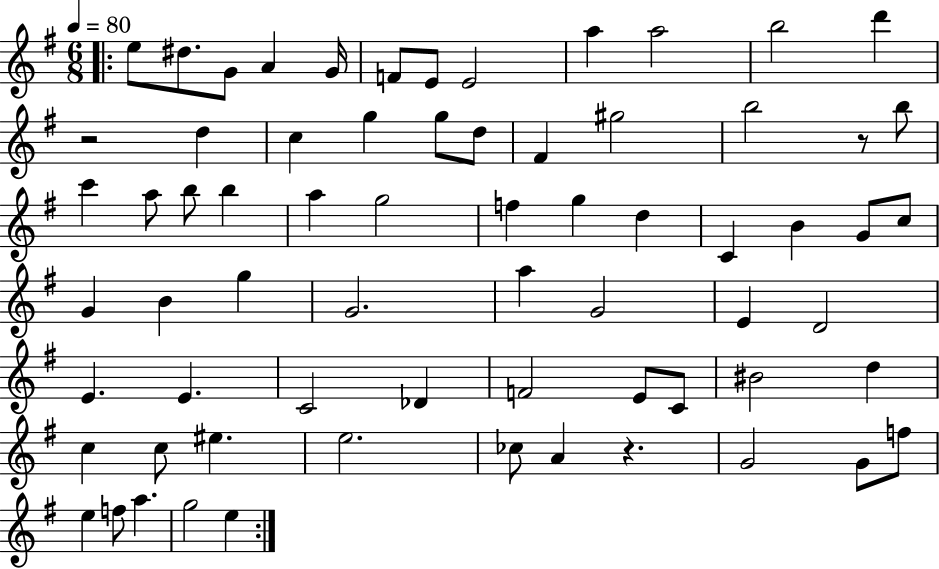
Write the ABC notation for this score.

X:1
T:
M:6/8
L:1/8
Q:1/4=80
K:G
|: e ^d3/2 G A2 G/2 | =F E E4 | a2 a4 | b4 d'2 |
z4 d2 | c2 g2 g d | F2 ^g4 | b4 z b |
c'2 a b b2 | a2 g4 | =f2 g2 d2 | C2 B2 G c |
G2 B2 g2 | G6 | a2 G4 | E2 D4 |
E3 E3 | C4 _D2 | =F4 E C | ^B4 d2 |
c2 c ^e3 | e6 | _c A2 z3 | G4 G =f |
e2 =f a3 | g4 e2 :|